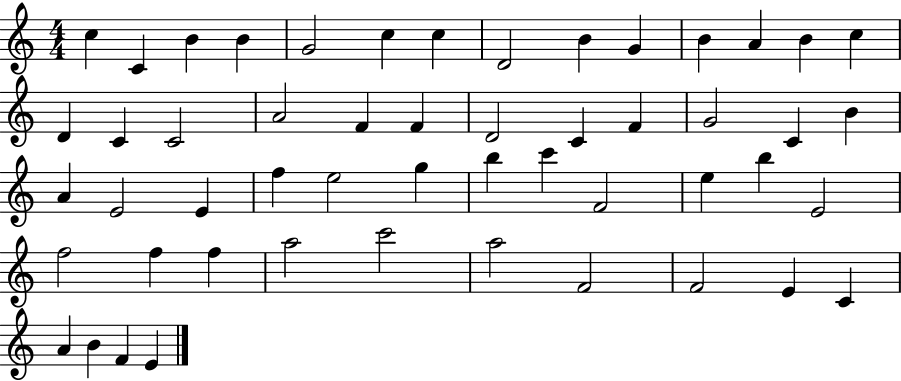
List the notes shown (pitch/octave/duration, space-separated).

C5/q C4/q B4/q B4/q G4/h C5/q C5/q D4/h B4/q G4/q B4/q A4/q B4/q C5/q D4/q C4/q C4/h A4/h F4/q F4/q D4/h C4/q F4/q G4/h C4/q B4/q A4/q E4/h E4/q F5/q E5/h G5/q B5/q C6/q F4/h E5/q B5/q E4/h F5/h F5/q F5/q A5/h C6/h A5/h F4/h F4/h E4/q C4/q A4/q B4/q F4/q E4/q